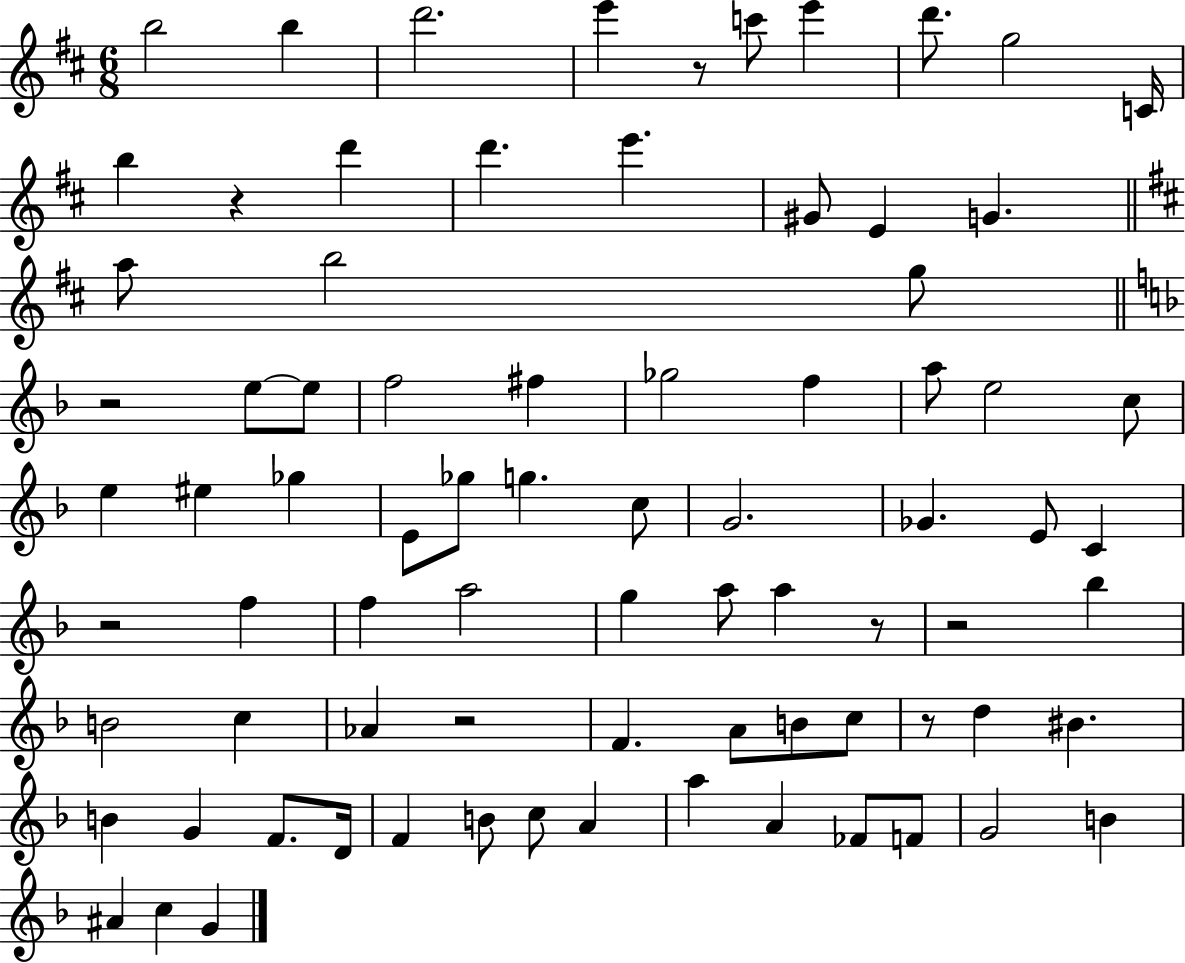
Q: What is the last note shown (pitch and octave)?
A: G4